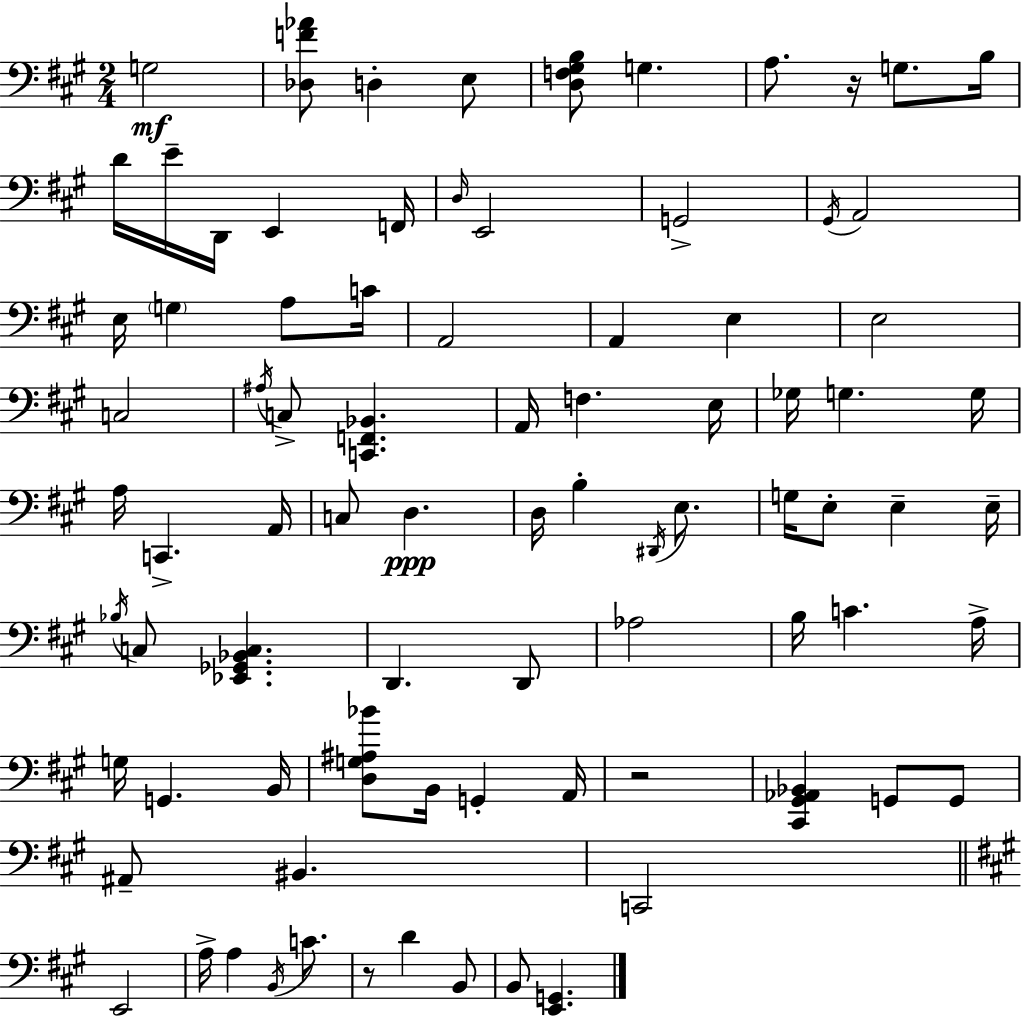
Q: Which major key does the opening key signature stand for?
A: A major